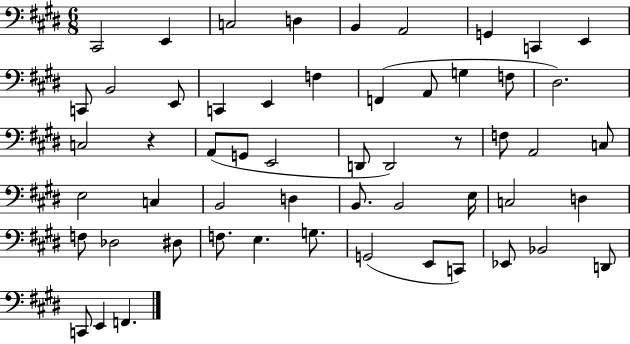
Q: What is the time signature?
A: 6/8